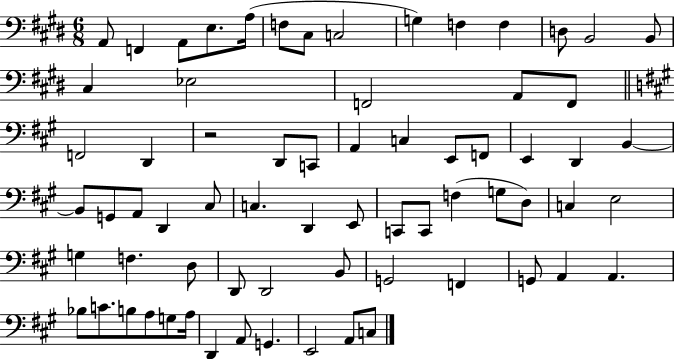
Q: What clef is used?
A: bass